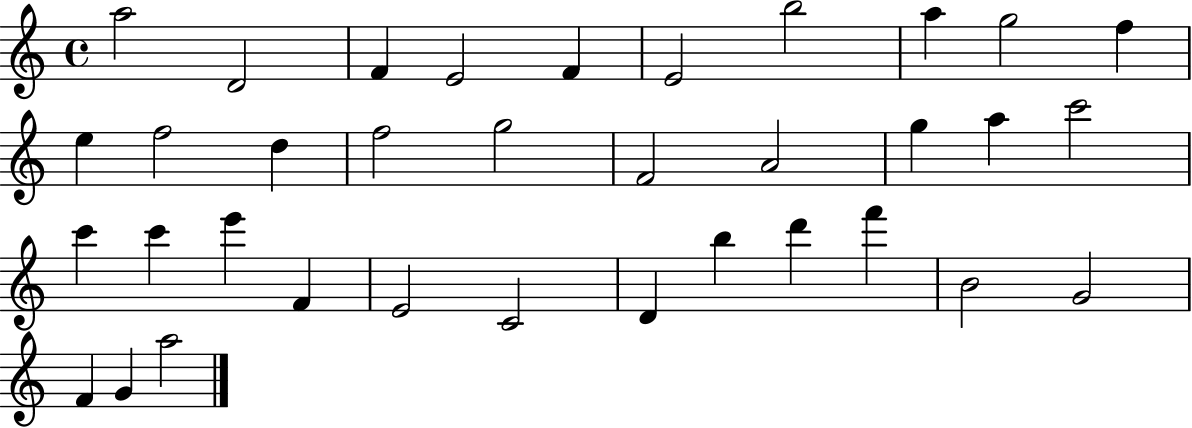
X:1
T:
M:C
L:1/8
K:C
a4 D4 | F2 E4 F2 | E4 b4 | a2 g4 f2 |
e2 f4 d2 | f4 g4 | F4 A4 | g2 a2 c'4 |
c'2 c'2 e'2 F2 | E4 C4 | D2 b2 d'2 f'2 | B4 G4 |
F2 G2 a4 |]